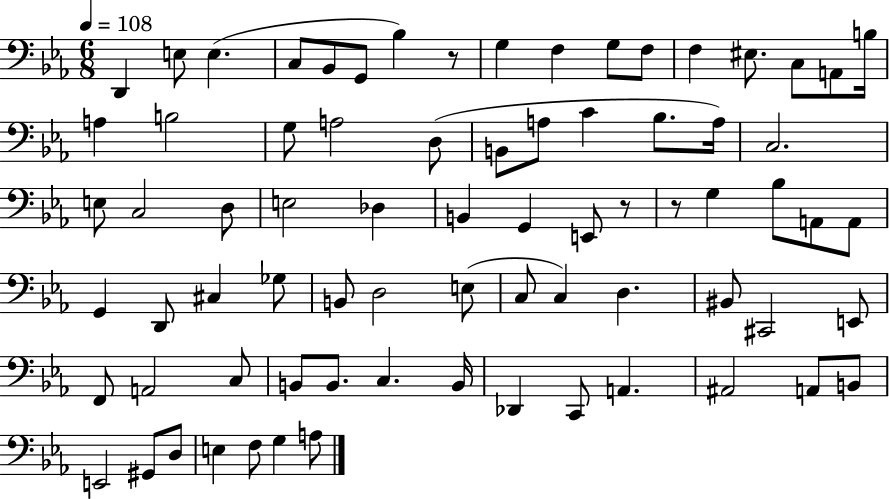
{
  \clef bass
  \numericTimeSignature
  \time 6/8
  \key ees \major
  \tempo 4 = 108
  d,4 e8 e4.( | c8 bes,8 g,8 bes4) r8 | g4 f4 g8 f8 | f4 eis8. c8 a,8 b16 | \break a4 b2 | g8 a2 d8( | b,8 a8 c'4 bes8. a16) | c2. | \break e8 c2 d8 | e2 des4 | b,4 g,4 e,8 r8 | r8 g4 bes8 a,8 a,8 | \break g,4 d,8 cis4 ges8 | b,8 d2 e8( | c8 c4) d4. | bis,8 cis,2 e,8 | \break f,8 a,2 c8 | b,8 b,8. c4. b,16 | des,4 c,8 a,4. | ais,2 a,8 b,8 | \break e,2 gis,8 d8 | e4 f8 g4 a8 | \bar "|."
}